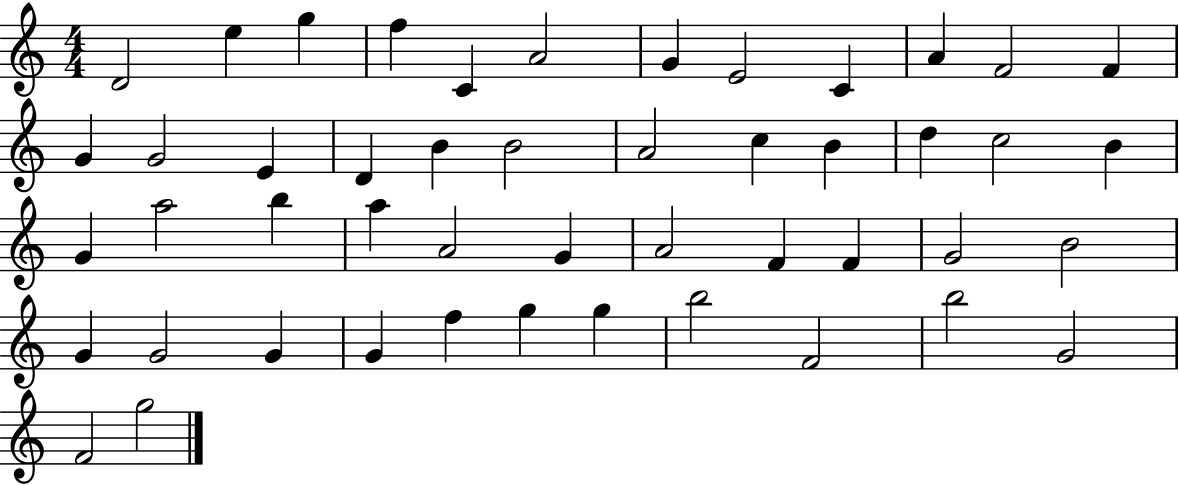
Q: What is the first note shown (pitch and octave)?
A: D4